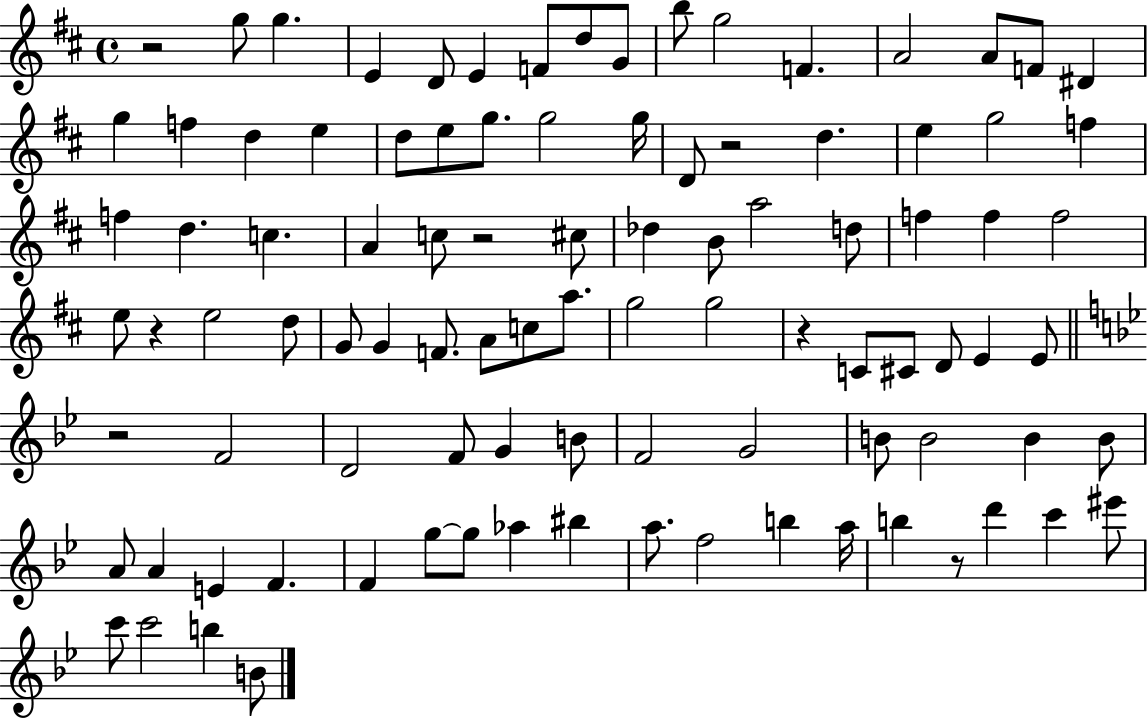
R/h G5/e G5/q. E4/q D4/e E4/q F4/e D5/e G4/e B5/e G5/h F4/q. A4/h A4/e F4/e D#4/q G5/q F5/q D5/q E5/q D5/e E5/e G5/e. G5/h G5/s D4/e R/h D5/q. E5/q G5/h F5/q F5/q D5/q. C5/q. A4/q C5/e R/h C#5/e Db5/q B4/e A5/h D5/e F5/q F5/q F5/h E5/e R/q E5/h D5/e G4/e G4/q F4/e. A4/e C5/e A5/e. G5/h G5/h R/q C4/e C#4/e D4/e E4/q E4/e R/h F4/h D4/h F4/e G4/q B4/e F4/h G4/h B4/e B4/h B4/q B4/e A4/e A4/q E4/q F4/q. F4/q G5/e G5/e Ab5/q B#5/q A5/e. F5/h B5/q A5/s B5/q R/e D6/q C6/q E#6/e C6/e C6/h B5/q B4/e